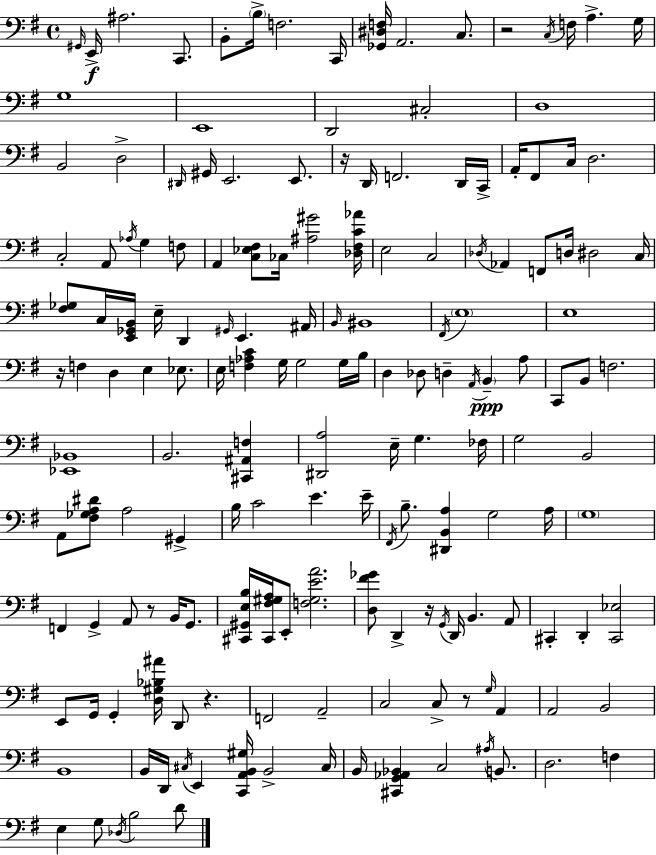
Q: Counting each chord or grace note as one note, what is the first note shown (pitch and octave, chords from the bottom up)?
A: G#2